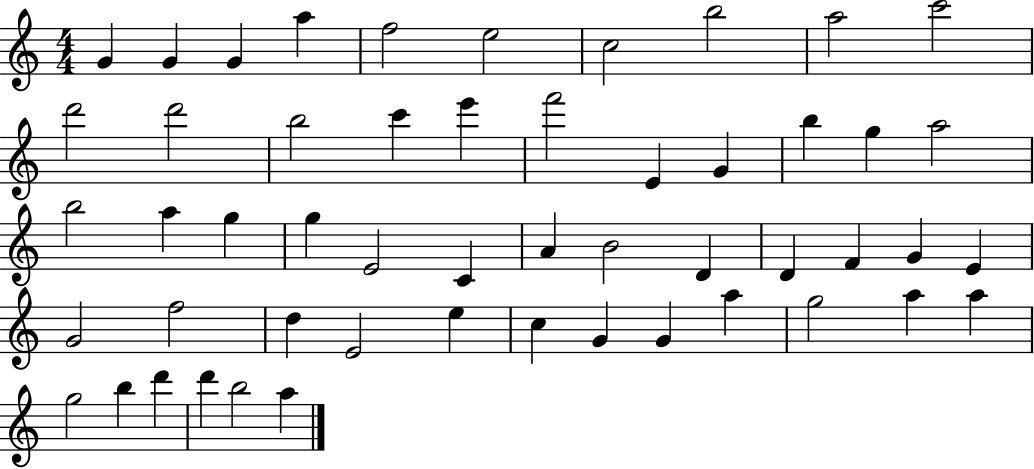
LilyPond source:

{
  \clef treble
  \numericTimeSignature
  \time 4/4
  \key c \major
  g'4 g'4 g'4 a''4 | f''2 e''2 | c''2 b''2 | a''2 c'''2 | \break d'''2 d'''2 | b''2 c'''4 e'''4 | f'''2 e'4 g'4 | b''4 g''4 a''2 | \break b''2 a''4 g''4 | g''4 e'2 c'4 | a'4 b'2 d'4 | d'4 f'4 g'4 e'4 | \break g'2 f''2 | d''4 e'2 e''4 | c''4 g'4 g'4 a''4 | g''2 a''4 a''4 | \break g''2 b''4 d'''4 | d'''4 b''2 a''4 | \bar "|."
}